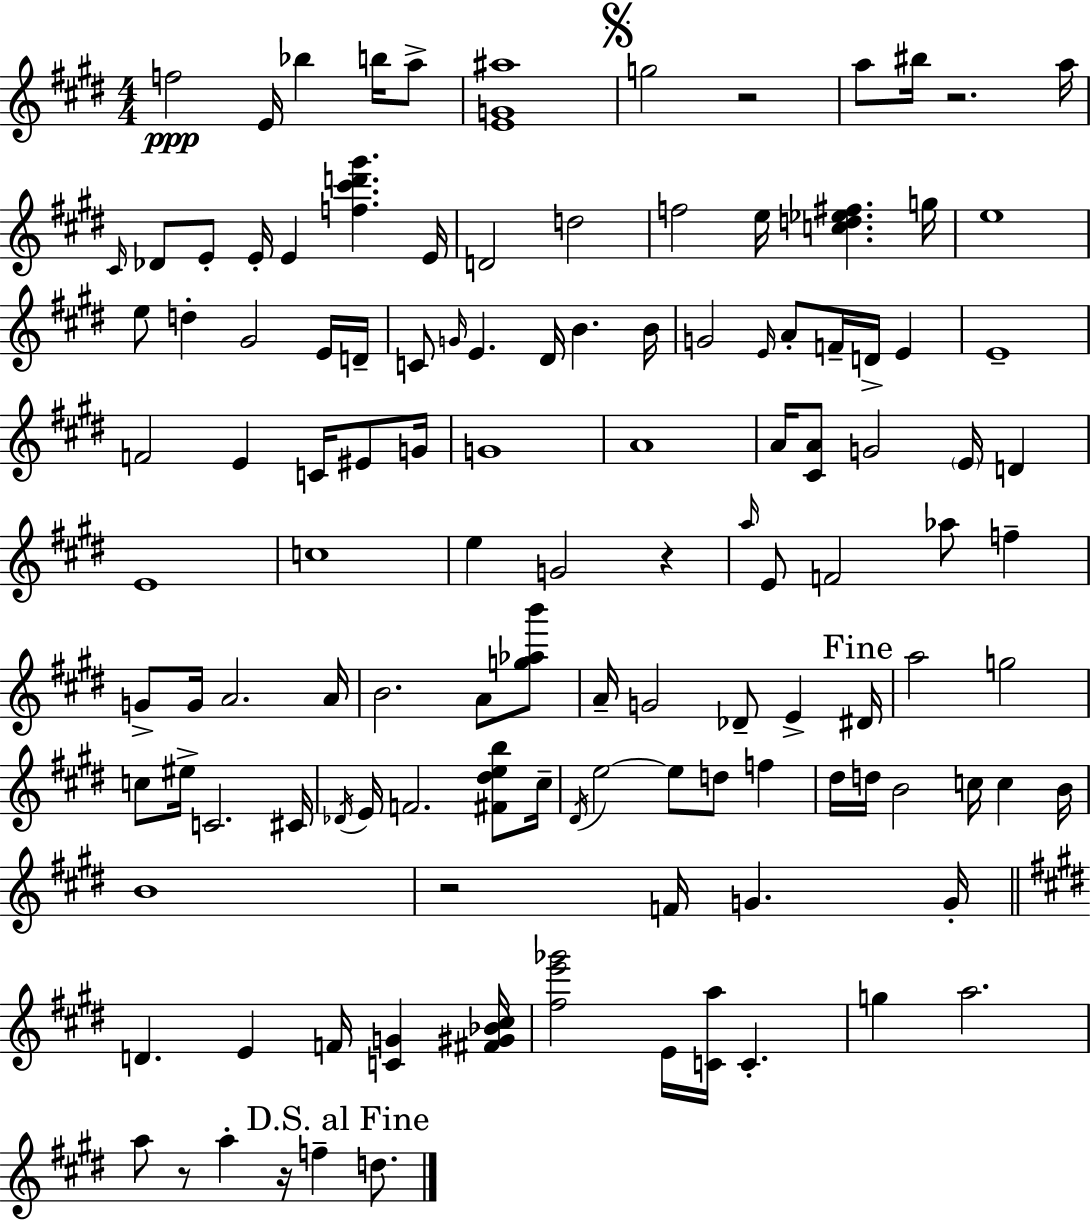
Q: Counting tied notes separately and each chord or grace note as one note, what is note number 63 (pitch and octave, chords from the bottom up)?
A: F5